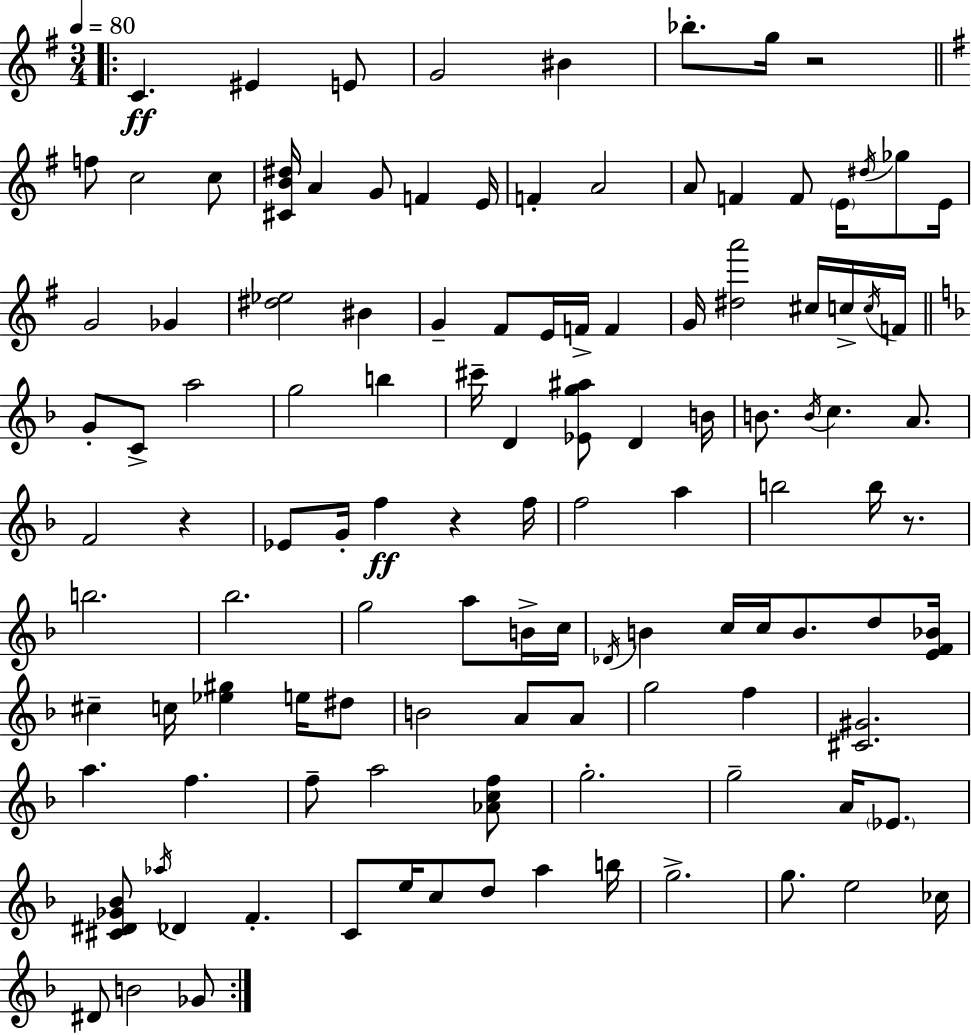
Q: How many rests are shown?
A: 4